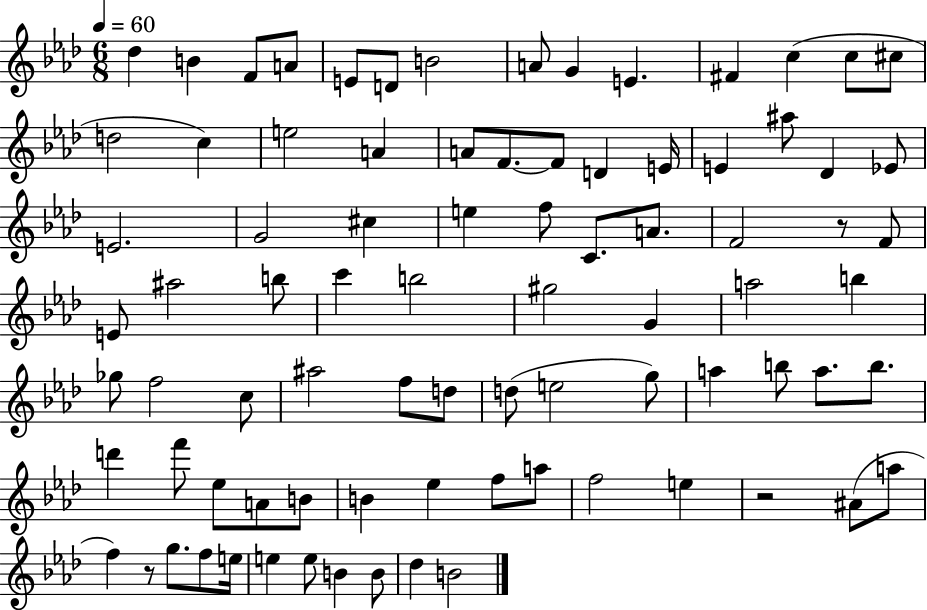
{
  \clef treble
  \numericTimeSignature
  \time 6/8
  \key aes \major
  \tempo 4 = 60
  des''4 b'4 f'8 a'8 | e'8 d'8 b'2 | a'8 g'4 e'4. | fis'4 c''4( c''8 cis''8 | \break d''2 c''4) | e''2 a'4 | a'8 f'8.~ f'8 d'4 e'16 | e'4 ais''8 des'4 ees'8 | \break e'2. | g'2 cis''4 | e''4 f''8 c'8. a'8. | f'2 r8 f'8 | \break e'8 ais''2 b''8 | c'''4 b''2 | gis''2 g'4 | a''2 b''4 | \break ges''8 f''2 c''8 | ais''2 f''8 d''8 | d''8( e''2 g''8) | a''4 b''8 a''8. b''8. | \break d'''4 f'''8 ees''8 a'8 b'8 | b'4 ees''4 f''8 a''8 | f''2 e''4 | r2 ais'8( a''8 | \break f''4) r8 g''8. f''8 e''16 | e''4 e''8 b'4 b'8 | des''4 b'2 | \bar "|."
}